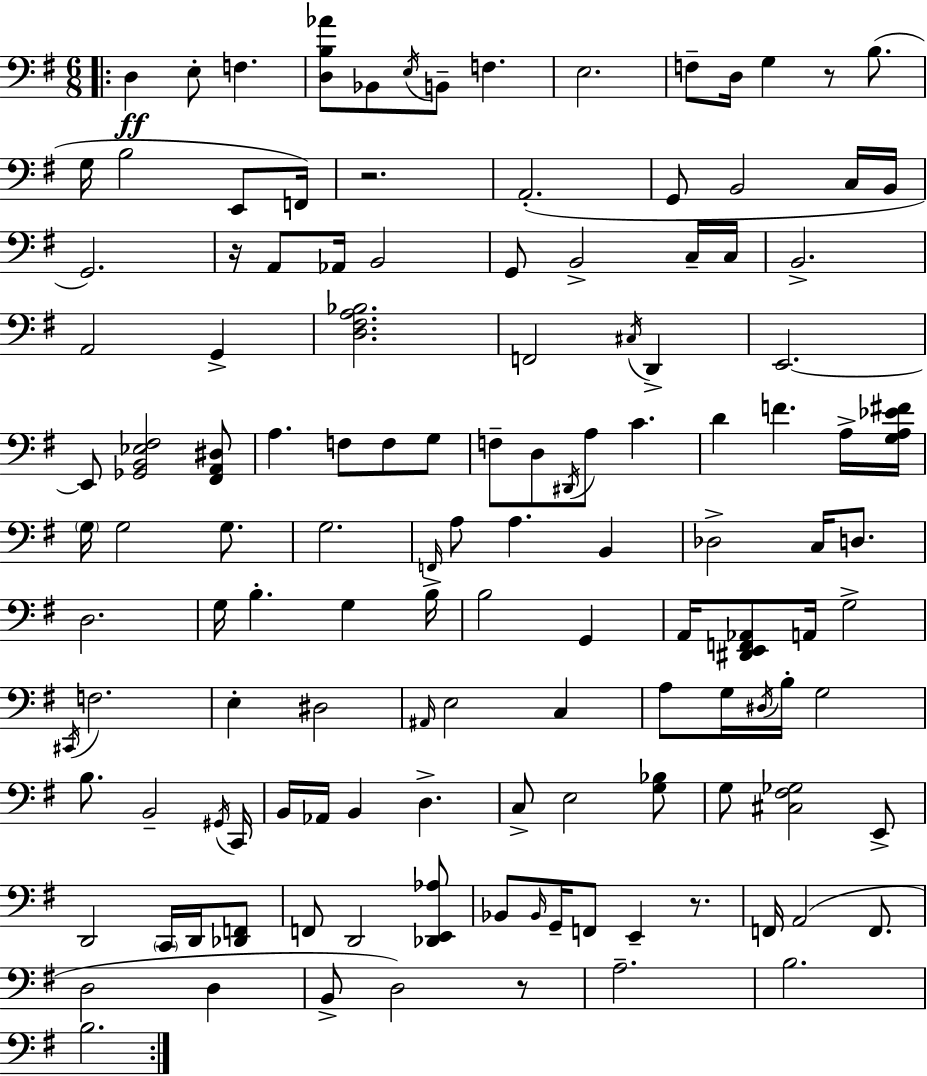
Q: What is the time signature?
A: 6/8